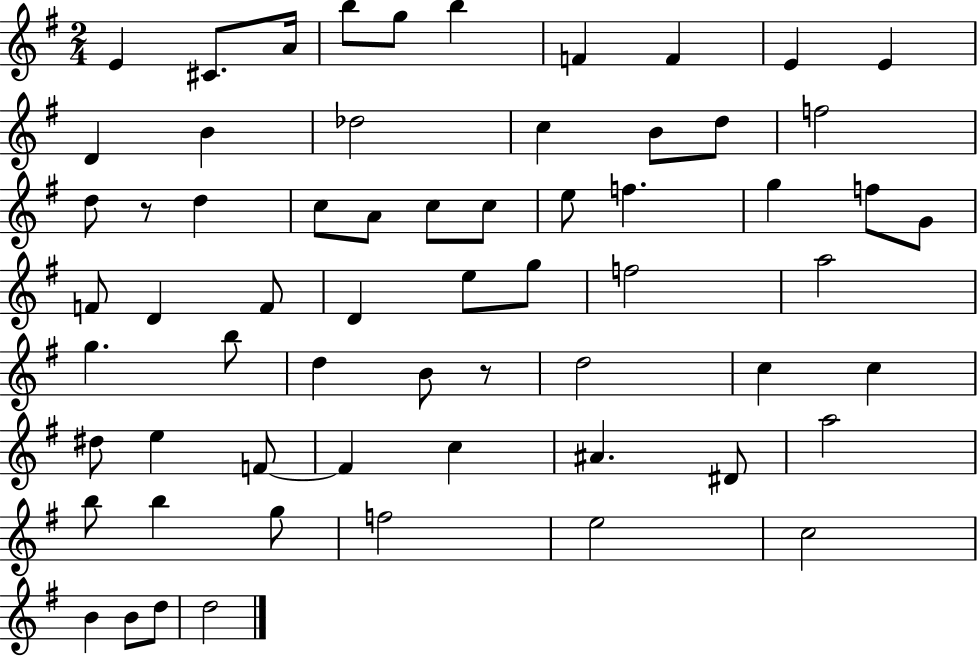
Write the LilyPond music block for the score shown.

{
  \clef treble
  \numericTimeSignature
  \time 2/4
  \key g \major
  e'4 cis'8. a'16 | b''8 g''8 b''4 | f'4 f'4 | e'4 e'4 | \break d'4 b'4 | des''2 | c''4 b'8 d''8 | f''2 | \break d''8 r8 d''4 | c''8 a'8 c''8 c''8 | e''8 f''4. | g''4 f''8 g'8 | \break f'8 d'4 f'8 | d'4 e''8 g''8 | f''2 | a''2 | \break g''4. b''8 | d''4 b'8 r8 | d''2 | c''4 c''4 | \break dis''8 e''4 f'8~ | f'4 c''4 | ais'4. dis'8 | a''2 | \break b''8 b''4 g''8 | f''2 | e''2 | c''2 | \break b'4 b'8 d''8 | d''2 | \bar "|."
}